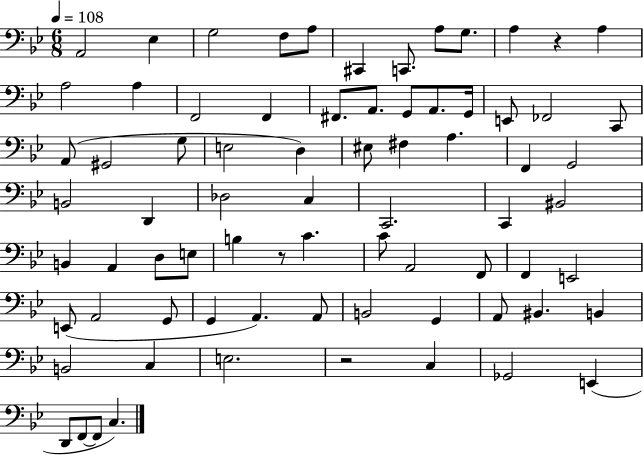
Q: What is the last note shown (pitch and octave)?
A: C3